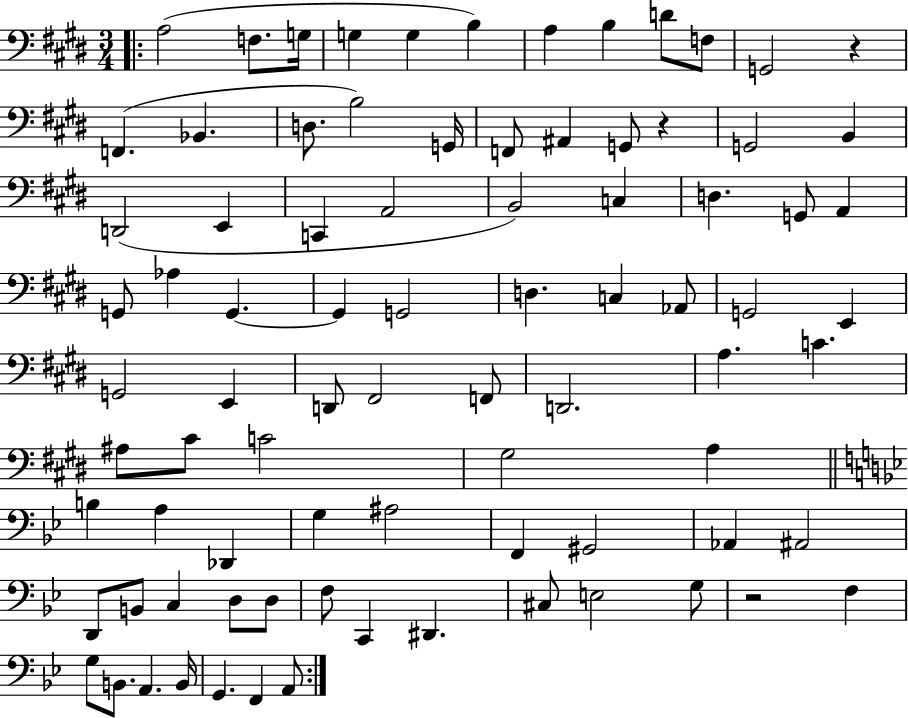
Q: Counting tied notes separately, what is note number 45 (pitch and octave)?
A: F2